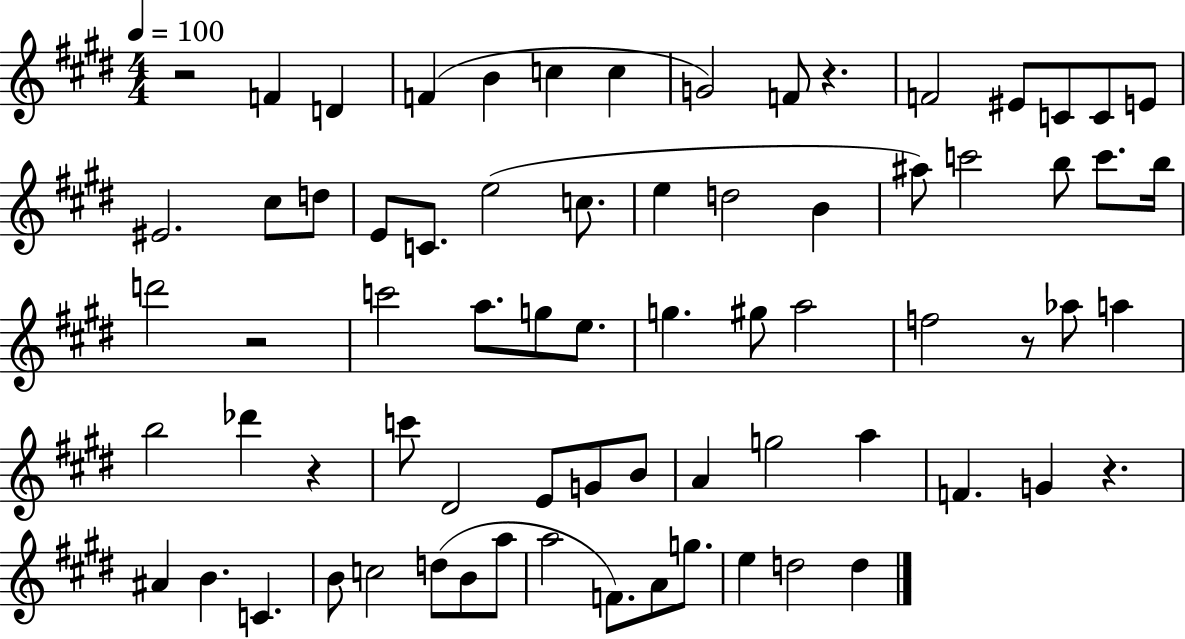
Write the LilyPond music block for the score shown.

{
  \clef treble
  \numericTimeSignature
  \time 4/4
  \key e \major
  \tempo 4 = 100
  r2 f'4 d'4 | f'4( b'4 c''4 c''4 | g'2) f'8 r4. | f'2 eis'8 c'8 c'8 e'8 | \break eis'2. cis''8 d''8 | e'8 c'8. e''2( c''8. | e''4 d''2 b'4 | ais''8) c'''2 b''8 c'''8. b''16 | \break d'''2 r2 | c'''2 a''8. g''8 e''8. | g''4. gis''8 a''2 | f''2 r8 aes''8 a''4 | \break b''2 des'''4 r4 | c'''8 dis'2 e'8 g'8 b'8 | a'4 g''2 a''4 | f'4. g'4 r4. | \break ais'4 b'4. c'4. | b'8 c''2 d''8( b'8 a''8 | a''2 f'8.) a'8 g''8. | e''4 d''2 d''4 | \break \bar "|."
}